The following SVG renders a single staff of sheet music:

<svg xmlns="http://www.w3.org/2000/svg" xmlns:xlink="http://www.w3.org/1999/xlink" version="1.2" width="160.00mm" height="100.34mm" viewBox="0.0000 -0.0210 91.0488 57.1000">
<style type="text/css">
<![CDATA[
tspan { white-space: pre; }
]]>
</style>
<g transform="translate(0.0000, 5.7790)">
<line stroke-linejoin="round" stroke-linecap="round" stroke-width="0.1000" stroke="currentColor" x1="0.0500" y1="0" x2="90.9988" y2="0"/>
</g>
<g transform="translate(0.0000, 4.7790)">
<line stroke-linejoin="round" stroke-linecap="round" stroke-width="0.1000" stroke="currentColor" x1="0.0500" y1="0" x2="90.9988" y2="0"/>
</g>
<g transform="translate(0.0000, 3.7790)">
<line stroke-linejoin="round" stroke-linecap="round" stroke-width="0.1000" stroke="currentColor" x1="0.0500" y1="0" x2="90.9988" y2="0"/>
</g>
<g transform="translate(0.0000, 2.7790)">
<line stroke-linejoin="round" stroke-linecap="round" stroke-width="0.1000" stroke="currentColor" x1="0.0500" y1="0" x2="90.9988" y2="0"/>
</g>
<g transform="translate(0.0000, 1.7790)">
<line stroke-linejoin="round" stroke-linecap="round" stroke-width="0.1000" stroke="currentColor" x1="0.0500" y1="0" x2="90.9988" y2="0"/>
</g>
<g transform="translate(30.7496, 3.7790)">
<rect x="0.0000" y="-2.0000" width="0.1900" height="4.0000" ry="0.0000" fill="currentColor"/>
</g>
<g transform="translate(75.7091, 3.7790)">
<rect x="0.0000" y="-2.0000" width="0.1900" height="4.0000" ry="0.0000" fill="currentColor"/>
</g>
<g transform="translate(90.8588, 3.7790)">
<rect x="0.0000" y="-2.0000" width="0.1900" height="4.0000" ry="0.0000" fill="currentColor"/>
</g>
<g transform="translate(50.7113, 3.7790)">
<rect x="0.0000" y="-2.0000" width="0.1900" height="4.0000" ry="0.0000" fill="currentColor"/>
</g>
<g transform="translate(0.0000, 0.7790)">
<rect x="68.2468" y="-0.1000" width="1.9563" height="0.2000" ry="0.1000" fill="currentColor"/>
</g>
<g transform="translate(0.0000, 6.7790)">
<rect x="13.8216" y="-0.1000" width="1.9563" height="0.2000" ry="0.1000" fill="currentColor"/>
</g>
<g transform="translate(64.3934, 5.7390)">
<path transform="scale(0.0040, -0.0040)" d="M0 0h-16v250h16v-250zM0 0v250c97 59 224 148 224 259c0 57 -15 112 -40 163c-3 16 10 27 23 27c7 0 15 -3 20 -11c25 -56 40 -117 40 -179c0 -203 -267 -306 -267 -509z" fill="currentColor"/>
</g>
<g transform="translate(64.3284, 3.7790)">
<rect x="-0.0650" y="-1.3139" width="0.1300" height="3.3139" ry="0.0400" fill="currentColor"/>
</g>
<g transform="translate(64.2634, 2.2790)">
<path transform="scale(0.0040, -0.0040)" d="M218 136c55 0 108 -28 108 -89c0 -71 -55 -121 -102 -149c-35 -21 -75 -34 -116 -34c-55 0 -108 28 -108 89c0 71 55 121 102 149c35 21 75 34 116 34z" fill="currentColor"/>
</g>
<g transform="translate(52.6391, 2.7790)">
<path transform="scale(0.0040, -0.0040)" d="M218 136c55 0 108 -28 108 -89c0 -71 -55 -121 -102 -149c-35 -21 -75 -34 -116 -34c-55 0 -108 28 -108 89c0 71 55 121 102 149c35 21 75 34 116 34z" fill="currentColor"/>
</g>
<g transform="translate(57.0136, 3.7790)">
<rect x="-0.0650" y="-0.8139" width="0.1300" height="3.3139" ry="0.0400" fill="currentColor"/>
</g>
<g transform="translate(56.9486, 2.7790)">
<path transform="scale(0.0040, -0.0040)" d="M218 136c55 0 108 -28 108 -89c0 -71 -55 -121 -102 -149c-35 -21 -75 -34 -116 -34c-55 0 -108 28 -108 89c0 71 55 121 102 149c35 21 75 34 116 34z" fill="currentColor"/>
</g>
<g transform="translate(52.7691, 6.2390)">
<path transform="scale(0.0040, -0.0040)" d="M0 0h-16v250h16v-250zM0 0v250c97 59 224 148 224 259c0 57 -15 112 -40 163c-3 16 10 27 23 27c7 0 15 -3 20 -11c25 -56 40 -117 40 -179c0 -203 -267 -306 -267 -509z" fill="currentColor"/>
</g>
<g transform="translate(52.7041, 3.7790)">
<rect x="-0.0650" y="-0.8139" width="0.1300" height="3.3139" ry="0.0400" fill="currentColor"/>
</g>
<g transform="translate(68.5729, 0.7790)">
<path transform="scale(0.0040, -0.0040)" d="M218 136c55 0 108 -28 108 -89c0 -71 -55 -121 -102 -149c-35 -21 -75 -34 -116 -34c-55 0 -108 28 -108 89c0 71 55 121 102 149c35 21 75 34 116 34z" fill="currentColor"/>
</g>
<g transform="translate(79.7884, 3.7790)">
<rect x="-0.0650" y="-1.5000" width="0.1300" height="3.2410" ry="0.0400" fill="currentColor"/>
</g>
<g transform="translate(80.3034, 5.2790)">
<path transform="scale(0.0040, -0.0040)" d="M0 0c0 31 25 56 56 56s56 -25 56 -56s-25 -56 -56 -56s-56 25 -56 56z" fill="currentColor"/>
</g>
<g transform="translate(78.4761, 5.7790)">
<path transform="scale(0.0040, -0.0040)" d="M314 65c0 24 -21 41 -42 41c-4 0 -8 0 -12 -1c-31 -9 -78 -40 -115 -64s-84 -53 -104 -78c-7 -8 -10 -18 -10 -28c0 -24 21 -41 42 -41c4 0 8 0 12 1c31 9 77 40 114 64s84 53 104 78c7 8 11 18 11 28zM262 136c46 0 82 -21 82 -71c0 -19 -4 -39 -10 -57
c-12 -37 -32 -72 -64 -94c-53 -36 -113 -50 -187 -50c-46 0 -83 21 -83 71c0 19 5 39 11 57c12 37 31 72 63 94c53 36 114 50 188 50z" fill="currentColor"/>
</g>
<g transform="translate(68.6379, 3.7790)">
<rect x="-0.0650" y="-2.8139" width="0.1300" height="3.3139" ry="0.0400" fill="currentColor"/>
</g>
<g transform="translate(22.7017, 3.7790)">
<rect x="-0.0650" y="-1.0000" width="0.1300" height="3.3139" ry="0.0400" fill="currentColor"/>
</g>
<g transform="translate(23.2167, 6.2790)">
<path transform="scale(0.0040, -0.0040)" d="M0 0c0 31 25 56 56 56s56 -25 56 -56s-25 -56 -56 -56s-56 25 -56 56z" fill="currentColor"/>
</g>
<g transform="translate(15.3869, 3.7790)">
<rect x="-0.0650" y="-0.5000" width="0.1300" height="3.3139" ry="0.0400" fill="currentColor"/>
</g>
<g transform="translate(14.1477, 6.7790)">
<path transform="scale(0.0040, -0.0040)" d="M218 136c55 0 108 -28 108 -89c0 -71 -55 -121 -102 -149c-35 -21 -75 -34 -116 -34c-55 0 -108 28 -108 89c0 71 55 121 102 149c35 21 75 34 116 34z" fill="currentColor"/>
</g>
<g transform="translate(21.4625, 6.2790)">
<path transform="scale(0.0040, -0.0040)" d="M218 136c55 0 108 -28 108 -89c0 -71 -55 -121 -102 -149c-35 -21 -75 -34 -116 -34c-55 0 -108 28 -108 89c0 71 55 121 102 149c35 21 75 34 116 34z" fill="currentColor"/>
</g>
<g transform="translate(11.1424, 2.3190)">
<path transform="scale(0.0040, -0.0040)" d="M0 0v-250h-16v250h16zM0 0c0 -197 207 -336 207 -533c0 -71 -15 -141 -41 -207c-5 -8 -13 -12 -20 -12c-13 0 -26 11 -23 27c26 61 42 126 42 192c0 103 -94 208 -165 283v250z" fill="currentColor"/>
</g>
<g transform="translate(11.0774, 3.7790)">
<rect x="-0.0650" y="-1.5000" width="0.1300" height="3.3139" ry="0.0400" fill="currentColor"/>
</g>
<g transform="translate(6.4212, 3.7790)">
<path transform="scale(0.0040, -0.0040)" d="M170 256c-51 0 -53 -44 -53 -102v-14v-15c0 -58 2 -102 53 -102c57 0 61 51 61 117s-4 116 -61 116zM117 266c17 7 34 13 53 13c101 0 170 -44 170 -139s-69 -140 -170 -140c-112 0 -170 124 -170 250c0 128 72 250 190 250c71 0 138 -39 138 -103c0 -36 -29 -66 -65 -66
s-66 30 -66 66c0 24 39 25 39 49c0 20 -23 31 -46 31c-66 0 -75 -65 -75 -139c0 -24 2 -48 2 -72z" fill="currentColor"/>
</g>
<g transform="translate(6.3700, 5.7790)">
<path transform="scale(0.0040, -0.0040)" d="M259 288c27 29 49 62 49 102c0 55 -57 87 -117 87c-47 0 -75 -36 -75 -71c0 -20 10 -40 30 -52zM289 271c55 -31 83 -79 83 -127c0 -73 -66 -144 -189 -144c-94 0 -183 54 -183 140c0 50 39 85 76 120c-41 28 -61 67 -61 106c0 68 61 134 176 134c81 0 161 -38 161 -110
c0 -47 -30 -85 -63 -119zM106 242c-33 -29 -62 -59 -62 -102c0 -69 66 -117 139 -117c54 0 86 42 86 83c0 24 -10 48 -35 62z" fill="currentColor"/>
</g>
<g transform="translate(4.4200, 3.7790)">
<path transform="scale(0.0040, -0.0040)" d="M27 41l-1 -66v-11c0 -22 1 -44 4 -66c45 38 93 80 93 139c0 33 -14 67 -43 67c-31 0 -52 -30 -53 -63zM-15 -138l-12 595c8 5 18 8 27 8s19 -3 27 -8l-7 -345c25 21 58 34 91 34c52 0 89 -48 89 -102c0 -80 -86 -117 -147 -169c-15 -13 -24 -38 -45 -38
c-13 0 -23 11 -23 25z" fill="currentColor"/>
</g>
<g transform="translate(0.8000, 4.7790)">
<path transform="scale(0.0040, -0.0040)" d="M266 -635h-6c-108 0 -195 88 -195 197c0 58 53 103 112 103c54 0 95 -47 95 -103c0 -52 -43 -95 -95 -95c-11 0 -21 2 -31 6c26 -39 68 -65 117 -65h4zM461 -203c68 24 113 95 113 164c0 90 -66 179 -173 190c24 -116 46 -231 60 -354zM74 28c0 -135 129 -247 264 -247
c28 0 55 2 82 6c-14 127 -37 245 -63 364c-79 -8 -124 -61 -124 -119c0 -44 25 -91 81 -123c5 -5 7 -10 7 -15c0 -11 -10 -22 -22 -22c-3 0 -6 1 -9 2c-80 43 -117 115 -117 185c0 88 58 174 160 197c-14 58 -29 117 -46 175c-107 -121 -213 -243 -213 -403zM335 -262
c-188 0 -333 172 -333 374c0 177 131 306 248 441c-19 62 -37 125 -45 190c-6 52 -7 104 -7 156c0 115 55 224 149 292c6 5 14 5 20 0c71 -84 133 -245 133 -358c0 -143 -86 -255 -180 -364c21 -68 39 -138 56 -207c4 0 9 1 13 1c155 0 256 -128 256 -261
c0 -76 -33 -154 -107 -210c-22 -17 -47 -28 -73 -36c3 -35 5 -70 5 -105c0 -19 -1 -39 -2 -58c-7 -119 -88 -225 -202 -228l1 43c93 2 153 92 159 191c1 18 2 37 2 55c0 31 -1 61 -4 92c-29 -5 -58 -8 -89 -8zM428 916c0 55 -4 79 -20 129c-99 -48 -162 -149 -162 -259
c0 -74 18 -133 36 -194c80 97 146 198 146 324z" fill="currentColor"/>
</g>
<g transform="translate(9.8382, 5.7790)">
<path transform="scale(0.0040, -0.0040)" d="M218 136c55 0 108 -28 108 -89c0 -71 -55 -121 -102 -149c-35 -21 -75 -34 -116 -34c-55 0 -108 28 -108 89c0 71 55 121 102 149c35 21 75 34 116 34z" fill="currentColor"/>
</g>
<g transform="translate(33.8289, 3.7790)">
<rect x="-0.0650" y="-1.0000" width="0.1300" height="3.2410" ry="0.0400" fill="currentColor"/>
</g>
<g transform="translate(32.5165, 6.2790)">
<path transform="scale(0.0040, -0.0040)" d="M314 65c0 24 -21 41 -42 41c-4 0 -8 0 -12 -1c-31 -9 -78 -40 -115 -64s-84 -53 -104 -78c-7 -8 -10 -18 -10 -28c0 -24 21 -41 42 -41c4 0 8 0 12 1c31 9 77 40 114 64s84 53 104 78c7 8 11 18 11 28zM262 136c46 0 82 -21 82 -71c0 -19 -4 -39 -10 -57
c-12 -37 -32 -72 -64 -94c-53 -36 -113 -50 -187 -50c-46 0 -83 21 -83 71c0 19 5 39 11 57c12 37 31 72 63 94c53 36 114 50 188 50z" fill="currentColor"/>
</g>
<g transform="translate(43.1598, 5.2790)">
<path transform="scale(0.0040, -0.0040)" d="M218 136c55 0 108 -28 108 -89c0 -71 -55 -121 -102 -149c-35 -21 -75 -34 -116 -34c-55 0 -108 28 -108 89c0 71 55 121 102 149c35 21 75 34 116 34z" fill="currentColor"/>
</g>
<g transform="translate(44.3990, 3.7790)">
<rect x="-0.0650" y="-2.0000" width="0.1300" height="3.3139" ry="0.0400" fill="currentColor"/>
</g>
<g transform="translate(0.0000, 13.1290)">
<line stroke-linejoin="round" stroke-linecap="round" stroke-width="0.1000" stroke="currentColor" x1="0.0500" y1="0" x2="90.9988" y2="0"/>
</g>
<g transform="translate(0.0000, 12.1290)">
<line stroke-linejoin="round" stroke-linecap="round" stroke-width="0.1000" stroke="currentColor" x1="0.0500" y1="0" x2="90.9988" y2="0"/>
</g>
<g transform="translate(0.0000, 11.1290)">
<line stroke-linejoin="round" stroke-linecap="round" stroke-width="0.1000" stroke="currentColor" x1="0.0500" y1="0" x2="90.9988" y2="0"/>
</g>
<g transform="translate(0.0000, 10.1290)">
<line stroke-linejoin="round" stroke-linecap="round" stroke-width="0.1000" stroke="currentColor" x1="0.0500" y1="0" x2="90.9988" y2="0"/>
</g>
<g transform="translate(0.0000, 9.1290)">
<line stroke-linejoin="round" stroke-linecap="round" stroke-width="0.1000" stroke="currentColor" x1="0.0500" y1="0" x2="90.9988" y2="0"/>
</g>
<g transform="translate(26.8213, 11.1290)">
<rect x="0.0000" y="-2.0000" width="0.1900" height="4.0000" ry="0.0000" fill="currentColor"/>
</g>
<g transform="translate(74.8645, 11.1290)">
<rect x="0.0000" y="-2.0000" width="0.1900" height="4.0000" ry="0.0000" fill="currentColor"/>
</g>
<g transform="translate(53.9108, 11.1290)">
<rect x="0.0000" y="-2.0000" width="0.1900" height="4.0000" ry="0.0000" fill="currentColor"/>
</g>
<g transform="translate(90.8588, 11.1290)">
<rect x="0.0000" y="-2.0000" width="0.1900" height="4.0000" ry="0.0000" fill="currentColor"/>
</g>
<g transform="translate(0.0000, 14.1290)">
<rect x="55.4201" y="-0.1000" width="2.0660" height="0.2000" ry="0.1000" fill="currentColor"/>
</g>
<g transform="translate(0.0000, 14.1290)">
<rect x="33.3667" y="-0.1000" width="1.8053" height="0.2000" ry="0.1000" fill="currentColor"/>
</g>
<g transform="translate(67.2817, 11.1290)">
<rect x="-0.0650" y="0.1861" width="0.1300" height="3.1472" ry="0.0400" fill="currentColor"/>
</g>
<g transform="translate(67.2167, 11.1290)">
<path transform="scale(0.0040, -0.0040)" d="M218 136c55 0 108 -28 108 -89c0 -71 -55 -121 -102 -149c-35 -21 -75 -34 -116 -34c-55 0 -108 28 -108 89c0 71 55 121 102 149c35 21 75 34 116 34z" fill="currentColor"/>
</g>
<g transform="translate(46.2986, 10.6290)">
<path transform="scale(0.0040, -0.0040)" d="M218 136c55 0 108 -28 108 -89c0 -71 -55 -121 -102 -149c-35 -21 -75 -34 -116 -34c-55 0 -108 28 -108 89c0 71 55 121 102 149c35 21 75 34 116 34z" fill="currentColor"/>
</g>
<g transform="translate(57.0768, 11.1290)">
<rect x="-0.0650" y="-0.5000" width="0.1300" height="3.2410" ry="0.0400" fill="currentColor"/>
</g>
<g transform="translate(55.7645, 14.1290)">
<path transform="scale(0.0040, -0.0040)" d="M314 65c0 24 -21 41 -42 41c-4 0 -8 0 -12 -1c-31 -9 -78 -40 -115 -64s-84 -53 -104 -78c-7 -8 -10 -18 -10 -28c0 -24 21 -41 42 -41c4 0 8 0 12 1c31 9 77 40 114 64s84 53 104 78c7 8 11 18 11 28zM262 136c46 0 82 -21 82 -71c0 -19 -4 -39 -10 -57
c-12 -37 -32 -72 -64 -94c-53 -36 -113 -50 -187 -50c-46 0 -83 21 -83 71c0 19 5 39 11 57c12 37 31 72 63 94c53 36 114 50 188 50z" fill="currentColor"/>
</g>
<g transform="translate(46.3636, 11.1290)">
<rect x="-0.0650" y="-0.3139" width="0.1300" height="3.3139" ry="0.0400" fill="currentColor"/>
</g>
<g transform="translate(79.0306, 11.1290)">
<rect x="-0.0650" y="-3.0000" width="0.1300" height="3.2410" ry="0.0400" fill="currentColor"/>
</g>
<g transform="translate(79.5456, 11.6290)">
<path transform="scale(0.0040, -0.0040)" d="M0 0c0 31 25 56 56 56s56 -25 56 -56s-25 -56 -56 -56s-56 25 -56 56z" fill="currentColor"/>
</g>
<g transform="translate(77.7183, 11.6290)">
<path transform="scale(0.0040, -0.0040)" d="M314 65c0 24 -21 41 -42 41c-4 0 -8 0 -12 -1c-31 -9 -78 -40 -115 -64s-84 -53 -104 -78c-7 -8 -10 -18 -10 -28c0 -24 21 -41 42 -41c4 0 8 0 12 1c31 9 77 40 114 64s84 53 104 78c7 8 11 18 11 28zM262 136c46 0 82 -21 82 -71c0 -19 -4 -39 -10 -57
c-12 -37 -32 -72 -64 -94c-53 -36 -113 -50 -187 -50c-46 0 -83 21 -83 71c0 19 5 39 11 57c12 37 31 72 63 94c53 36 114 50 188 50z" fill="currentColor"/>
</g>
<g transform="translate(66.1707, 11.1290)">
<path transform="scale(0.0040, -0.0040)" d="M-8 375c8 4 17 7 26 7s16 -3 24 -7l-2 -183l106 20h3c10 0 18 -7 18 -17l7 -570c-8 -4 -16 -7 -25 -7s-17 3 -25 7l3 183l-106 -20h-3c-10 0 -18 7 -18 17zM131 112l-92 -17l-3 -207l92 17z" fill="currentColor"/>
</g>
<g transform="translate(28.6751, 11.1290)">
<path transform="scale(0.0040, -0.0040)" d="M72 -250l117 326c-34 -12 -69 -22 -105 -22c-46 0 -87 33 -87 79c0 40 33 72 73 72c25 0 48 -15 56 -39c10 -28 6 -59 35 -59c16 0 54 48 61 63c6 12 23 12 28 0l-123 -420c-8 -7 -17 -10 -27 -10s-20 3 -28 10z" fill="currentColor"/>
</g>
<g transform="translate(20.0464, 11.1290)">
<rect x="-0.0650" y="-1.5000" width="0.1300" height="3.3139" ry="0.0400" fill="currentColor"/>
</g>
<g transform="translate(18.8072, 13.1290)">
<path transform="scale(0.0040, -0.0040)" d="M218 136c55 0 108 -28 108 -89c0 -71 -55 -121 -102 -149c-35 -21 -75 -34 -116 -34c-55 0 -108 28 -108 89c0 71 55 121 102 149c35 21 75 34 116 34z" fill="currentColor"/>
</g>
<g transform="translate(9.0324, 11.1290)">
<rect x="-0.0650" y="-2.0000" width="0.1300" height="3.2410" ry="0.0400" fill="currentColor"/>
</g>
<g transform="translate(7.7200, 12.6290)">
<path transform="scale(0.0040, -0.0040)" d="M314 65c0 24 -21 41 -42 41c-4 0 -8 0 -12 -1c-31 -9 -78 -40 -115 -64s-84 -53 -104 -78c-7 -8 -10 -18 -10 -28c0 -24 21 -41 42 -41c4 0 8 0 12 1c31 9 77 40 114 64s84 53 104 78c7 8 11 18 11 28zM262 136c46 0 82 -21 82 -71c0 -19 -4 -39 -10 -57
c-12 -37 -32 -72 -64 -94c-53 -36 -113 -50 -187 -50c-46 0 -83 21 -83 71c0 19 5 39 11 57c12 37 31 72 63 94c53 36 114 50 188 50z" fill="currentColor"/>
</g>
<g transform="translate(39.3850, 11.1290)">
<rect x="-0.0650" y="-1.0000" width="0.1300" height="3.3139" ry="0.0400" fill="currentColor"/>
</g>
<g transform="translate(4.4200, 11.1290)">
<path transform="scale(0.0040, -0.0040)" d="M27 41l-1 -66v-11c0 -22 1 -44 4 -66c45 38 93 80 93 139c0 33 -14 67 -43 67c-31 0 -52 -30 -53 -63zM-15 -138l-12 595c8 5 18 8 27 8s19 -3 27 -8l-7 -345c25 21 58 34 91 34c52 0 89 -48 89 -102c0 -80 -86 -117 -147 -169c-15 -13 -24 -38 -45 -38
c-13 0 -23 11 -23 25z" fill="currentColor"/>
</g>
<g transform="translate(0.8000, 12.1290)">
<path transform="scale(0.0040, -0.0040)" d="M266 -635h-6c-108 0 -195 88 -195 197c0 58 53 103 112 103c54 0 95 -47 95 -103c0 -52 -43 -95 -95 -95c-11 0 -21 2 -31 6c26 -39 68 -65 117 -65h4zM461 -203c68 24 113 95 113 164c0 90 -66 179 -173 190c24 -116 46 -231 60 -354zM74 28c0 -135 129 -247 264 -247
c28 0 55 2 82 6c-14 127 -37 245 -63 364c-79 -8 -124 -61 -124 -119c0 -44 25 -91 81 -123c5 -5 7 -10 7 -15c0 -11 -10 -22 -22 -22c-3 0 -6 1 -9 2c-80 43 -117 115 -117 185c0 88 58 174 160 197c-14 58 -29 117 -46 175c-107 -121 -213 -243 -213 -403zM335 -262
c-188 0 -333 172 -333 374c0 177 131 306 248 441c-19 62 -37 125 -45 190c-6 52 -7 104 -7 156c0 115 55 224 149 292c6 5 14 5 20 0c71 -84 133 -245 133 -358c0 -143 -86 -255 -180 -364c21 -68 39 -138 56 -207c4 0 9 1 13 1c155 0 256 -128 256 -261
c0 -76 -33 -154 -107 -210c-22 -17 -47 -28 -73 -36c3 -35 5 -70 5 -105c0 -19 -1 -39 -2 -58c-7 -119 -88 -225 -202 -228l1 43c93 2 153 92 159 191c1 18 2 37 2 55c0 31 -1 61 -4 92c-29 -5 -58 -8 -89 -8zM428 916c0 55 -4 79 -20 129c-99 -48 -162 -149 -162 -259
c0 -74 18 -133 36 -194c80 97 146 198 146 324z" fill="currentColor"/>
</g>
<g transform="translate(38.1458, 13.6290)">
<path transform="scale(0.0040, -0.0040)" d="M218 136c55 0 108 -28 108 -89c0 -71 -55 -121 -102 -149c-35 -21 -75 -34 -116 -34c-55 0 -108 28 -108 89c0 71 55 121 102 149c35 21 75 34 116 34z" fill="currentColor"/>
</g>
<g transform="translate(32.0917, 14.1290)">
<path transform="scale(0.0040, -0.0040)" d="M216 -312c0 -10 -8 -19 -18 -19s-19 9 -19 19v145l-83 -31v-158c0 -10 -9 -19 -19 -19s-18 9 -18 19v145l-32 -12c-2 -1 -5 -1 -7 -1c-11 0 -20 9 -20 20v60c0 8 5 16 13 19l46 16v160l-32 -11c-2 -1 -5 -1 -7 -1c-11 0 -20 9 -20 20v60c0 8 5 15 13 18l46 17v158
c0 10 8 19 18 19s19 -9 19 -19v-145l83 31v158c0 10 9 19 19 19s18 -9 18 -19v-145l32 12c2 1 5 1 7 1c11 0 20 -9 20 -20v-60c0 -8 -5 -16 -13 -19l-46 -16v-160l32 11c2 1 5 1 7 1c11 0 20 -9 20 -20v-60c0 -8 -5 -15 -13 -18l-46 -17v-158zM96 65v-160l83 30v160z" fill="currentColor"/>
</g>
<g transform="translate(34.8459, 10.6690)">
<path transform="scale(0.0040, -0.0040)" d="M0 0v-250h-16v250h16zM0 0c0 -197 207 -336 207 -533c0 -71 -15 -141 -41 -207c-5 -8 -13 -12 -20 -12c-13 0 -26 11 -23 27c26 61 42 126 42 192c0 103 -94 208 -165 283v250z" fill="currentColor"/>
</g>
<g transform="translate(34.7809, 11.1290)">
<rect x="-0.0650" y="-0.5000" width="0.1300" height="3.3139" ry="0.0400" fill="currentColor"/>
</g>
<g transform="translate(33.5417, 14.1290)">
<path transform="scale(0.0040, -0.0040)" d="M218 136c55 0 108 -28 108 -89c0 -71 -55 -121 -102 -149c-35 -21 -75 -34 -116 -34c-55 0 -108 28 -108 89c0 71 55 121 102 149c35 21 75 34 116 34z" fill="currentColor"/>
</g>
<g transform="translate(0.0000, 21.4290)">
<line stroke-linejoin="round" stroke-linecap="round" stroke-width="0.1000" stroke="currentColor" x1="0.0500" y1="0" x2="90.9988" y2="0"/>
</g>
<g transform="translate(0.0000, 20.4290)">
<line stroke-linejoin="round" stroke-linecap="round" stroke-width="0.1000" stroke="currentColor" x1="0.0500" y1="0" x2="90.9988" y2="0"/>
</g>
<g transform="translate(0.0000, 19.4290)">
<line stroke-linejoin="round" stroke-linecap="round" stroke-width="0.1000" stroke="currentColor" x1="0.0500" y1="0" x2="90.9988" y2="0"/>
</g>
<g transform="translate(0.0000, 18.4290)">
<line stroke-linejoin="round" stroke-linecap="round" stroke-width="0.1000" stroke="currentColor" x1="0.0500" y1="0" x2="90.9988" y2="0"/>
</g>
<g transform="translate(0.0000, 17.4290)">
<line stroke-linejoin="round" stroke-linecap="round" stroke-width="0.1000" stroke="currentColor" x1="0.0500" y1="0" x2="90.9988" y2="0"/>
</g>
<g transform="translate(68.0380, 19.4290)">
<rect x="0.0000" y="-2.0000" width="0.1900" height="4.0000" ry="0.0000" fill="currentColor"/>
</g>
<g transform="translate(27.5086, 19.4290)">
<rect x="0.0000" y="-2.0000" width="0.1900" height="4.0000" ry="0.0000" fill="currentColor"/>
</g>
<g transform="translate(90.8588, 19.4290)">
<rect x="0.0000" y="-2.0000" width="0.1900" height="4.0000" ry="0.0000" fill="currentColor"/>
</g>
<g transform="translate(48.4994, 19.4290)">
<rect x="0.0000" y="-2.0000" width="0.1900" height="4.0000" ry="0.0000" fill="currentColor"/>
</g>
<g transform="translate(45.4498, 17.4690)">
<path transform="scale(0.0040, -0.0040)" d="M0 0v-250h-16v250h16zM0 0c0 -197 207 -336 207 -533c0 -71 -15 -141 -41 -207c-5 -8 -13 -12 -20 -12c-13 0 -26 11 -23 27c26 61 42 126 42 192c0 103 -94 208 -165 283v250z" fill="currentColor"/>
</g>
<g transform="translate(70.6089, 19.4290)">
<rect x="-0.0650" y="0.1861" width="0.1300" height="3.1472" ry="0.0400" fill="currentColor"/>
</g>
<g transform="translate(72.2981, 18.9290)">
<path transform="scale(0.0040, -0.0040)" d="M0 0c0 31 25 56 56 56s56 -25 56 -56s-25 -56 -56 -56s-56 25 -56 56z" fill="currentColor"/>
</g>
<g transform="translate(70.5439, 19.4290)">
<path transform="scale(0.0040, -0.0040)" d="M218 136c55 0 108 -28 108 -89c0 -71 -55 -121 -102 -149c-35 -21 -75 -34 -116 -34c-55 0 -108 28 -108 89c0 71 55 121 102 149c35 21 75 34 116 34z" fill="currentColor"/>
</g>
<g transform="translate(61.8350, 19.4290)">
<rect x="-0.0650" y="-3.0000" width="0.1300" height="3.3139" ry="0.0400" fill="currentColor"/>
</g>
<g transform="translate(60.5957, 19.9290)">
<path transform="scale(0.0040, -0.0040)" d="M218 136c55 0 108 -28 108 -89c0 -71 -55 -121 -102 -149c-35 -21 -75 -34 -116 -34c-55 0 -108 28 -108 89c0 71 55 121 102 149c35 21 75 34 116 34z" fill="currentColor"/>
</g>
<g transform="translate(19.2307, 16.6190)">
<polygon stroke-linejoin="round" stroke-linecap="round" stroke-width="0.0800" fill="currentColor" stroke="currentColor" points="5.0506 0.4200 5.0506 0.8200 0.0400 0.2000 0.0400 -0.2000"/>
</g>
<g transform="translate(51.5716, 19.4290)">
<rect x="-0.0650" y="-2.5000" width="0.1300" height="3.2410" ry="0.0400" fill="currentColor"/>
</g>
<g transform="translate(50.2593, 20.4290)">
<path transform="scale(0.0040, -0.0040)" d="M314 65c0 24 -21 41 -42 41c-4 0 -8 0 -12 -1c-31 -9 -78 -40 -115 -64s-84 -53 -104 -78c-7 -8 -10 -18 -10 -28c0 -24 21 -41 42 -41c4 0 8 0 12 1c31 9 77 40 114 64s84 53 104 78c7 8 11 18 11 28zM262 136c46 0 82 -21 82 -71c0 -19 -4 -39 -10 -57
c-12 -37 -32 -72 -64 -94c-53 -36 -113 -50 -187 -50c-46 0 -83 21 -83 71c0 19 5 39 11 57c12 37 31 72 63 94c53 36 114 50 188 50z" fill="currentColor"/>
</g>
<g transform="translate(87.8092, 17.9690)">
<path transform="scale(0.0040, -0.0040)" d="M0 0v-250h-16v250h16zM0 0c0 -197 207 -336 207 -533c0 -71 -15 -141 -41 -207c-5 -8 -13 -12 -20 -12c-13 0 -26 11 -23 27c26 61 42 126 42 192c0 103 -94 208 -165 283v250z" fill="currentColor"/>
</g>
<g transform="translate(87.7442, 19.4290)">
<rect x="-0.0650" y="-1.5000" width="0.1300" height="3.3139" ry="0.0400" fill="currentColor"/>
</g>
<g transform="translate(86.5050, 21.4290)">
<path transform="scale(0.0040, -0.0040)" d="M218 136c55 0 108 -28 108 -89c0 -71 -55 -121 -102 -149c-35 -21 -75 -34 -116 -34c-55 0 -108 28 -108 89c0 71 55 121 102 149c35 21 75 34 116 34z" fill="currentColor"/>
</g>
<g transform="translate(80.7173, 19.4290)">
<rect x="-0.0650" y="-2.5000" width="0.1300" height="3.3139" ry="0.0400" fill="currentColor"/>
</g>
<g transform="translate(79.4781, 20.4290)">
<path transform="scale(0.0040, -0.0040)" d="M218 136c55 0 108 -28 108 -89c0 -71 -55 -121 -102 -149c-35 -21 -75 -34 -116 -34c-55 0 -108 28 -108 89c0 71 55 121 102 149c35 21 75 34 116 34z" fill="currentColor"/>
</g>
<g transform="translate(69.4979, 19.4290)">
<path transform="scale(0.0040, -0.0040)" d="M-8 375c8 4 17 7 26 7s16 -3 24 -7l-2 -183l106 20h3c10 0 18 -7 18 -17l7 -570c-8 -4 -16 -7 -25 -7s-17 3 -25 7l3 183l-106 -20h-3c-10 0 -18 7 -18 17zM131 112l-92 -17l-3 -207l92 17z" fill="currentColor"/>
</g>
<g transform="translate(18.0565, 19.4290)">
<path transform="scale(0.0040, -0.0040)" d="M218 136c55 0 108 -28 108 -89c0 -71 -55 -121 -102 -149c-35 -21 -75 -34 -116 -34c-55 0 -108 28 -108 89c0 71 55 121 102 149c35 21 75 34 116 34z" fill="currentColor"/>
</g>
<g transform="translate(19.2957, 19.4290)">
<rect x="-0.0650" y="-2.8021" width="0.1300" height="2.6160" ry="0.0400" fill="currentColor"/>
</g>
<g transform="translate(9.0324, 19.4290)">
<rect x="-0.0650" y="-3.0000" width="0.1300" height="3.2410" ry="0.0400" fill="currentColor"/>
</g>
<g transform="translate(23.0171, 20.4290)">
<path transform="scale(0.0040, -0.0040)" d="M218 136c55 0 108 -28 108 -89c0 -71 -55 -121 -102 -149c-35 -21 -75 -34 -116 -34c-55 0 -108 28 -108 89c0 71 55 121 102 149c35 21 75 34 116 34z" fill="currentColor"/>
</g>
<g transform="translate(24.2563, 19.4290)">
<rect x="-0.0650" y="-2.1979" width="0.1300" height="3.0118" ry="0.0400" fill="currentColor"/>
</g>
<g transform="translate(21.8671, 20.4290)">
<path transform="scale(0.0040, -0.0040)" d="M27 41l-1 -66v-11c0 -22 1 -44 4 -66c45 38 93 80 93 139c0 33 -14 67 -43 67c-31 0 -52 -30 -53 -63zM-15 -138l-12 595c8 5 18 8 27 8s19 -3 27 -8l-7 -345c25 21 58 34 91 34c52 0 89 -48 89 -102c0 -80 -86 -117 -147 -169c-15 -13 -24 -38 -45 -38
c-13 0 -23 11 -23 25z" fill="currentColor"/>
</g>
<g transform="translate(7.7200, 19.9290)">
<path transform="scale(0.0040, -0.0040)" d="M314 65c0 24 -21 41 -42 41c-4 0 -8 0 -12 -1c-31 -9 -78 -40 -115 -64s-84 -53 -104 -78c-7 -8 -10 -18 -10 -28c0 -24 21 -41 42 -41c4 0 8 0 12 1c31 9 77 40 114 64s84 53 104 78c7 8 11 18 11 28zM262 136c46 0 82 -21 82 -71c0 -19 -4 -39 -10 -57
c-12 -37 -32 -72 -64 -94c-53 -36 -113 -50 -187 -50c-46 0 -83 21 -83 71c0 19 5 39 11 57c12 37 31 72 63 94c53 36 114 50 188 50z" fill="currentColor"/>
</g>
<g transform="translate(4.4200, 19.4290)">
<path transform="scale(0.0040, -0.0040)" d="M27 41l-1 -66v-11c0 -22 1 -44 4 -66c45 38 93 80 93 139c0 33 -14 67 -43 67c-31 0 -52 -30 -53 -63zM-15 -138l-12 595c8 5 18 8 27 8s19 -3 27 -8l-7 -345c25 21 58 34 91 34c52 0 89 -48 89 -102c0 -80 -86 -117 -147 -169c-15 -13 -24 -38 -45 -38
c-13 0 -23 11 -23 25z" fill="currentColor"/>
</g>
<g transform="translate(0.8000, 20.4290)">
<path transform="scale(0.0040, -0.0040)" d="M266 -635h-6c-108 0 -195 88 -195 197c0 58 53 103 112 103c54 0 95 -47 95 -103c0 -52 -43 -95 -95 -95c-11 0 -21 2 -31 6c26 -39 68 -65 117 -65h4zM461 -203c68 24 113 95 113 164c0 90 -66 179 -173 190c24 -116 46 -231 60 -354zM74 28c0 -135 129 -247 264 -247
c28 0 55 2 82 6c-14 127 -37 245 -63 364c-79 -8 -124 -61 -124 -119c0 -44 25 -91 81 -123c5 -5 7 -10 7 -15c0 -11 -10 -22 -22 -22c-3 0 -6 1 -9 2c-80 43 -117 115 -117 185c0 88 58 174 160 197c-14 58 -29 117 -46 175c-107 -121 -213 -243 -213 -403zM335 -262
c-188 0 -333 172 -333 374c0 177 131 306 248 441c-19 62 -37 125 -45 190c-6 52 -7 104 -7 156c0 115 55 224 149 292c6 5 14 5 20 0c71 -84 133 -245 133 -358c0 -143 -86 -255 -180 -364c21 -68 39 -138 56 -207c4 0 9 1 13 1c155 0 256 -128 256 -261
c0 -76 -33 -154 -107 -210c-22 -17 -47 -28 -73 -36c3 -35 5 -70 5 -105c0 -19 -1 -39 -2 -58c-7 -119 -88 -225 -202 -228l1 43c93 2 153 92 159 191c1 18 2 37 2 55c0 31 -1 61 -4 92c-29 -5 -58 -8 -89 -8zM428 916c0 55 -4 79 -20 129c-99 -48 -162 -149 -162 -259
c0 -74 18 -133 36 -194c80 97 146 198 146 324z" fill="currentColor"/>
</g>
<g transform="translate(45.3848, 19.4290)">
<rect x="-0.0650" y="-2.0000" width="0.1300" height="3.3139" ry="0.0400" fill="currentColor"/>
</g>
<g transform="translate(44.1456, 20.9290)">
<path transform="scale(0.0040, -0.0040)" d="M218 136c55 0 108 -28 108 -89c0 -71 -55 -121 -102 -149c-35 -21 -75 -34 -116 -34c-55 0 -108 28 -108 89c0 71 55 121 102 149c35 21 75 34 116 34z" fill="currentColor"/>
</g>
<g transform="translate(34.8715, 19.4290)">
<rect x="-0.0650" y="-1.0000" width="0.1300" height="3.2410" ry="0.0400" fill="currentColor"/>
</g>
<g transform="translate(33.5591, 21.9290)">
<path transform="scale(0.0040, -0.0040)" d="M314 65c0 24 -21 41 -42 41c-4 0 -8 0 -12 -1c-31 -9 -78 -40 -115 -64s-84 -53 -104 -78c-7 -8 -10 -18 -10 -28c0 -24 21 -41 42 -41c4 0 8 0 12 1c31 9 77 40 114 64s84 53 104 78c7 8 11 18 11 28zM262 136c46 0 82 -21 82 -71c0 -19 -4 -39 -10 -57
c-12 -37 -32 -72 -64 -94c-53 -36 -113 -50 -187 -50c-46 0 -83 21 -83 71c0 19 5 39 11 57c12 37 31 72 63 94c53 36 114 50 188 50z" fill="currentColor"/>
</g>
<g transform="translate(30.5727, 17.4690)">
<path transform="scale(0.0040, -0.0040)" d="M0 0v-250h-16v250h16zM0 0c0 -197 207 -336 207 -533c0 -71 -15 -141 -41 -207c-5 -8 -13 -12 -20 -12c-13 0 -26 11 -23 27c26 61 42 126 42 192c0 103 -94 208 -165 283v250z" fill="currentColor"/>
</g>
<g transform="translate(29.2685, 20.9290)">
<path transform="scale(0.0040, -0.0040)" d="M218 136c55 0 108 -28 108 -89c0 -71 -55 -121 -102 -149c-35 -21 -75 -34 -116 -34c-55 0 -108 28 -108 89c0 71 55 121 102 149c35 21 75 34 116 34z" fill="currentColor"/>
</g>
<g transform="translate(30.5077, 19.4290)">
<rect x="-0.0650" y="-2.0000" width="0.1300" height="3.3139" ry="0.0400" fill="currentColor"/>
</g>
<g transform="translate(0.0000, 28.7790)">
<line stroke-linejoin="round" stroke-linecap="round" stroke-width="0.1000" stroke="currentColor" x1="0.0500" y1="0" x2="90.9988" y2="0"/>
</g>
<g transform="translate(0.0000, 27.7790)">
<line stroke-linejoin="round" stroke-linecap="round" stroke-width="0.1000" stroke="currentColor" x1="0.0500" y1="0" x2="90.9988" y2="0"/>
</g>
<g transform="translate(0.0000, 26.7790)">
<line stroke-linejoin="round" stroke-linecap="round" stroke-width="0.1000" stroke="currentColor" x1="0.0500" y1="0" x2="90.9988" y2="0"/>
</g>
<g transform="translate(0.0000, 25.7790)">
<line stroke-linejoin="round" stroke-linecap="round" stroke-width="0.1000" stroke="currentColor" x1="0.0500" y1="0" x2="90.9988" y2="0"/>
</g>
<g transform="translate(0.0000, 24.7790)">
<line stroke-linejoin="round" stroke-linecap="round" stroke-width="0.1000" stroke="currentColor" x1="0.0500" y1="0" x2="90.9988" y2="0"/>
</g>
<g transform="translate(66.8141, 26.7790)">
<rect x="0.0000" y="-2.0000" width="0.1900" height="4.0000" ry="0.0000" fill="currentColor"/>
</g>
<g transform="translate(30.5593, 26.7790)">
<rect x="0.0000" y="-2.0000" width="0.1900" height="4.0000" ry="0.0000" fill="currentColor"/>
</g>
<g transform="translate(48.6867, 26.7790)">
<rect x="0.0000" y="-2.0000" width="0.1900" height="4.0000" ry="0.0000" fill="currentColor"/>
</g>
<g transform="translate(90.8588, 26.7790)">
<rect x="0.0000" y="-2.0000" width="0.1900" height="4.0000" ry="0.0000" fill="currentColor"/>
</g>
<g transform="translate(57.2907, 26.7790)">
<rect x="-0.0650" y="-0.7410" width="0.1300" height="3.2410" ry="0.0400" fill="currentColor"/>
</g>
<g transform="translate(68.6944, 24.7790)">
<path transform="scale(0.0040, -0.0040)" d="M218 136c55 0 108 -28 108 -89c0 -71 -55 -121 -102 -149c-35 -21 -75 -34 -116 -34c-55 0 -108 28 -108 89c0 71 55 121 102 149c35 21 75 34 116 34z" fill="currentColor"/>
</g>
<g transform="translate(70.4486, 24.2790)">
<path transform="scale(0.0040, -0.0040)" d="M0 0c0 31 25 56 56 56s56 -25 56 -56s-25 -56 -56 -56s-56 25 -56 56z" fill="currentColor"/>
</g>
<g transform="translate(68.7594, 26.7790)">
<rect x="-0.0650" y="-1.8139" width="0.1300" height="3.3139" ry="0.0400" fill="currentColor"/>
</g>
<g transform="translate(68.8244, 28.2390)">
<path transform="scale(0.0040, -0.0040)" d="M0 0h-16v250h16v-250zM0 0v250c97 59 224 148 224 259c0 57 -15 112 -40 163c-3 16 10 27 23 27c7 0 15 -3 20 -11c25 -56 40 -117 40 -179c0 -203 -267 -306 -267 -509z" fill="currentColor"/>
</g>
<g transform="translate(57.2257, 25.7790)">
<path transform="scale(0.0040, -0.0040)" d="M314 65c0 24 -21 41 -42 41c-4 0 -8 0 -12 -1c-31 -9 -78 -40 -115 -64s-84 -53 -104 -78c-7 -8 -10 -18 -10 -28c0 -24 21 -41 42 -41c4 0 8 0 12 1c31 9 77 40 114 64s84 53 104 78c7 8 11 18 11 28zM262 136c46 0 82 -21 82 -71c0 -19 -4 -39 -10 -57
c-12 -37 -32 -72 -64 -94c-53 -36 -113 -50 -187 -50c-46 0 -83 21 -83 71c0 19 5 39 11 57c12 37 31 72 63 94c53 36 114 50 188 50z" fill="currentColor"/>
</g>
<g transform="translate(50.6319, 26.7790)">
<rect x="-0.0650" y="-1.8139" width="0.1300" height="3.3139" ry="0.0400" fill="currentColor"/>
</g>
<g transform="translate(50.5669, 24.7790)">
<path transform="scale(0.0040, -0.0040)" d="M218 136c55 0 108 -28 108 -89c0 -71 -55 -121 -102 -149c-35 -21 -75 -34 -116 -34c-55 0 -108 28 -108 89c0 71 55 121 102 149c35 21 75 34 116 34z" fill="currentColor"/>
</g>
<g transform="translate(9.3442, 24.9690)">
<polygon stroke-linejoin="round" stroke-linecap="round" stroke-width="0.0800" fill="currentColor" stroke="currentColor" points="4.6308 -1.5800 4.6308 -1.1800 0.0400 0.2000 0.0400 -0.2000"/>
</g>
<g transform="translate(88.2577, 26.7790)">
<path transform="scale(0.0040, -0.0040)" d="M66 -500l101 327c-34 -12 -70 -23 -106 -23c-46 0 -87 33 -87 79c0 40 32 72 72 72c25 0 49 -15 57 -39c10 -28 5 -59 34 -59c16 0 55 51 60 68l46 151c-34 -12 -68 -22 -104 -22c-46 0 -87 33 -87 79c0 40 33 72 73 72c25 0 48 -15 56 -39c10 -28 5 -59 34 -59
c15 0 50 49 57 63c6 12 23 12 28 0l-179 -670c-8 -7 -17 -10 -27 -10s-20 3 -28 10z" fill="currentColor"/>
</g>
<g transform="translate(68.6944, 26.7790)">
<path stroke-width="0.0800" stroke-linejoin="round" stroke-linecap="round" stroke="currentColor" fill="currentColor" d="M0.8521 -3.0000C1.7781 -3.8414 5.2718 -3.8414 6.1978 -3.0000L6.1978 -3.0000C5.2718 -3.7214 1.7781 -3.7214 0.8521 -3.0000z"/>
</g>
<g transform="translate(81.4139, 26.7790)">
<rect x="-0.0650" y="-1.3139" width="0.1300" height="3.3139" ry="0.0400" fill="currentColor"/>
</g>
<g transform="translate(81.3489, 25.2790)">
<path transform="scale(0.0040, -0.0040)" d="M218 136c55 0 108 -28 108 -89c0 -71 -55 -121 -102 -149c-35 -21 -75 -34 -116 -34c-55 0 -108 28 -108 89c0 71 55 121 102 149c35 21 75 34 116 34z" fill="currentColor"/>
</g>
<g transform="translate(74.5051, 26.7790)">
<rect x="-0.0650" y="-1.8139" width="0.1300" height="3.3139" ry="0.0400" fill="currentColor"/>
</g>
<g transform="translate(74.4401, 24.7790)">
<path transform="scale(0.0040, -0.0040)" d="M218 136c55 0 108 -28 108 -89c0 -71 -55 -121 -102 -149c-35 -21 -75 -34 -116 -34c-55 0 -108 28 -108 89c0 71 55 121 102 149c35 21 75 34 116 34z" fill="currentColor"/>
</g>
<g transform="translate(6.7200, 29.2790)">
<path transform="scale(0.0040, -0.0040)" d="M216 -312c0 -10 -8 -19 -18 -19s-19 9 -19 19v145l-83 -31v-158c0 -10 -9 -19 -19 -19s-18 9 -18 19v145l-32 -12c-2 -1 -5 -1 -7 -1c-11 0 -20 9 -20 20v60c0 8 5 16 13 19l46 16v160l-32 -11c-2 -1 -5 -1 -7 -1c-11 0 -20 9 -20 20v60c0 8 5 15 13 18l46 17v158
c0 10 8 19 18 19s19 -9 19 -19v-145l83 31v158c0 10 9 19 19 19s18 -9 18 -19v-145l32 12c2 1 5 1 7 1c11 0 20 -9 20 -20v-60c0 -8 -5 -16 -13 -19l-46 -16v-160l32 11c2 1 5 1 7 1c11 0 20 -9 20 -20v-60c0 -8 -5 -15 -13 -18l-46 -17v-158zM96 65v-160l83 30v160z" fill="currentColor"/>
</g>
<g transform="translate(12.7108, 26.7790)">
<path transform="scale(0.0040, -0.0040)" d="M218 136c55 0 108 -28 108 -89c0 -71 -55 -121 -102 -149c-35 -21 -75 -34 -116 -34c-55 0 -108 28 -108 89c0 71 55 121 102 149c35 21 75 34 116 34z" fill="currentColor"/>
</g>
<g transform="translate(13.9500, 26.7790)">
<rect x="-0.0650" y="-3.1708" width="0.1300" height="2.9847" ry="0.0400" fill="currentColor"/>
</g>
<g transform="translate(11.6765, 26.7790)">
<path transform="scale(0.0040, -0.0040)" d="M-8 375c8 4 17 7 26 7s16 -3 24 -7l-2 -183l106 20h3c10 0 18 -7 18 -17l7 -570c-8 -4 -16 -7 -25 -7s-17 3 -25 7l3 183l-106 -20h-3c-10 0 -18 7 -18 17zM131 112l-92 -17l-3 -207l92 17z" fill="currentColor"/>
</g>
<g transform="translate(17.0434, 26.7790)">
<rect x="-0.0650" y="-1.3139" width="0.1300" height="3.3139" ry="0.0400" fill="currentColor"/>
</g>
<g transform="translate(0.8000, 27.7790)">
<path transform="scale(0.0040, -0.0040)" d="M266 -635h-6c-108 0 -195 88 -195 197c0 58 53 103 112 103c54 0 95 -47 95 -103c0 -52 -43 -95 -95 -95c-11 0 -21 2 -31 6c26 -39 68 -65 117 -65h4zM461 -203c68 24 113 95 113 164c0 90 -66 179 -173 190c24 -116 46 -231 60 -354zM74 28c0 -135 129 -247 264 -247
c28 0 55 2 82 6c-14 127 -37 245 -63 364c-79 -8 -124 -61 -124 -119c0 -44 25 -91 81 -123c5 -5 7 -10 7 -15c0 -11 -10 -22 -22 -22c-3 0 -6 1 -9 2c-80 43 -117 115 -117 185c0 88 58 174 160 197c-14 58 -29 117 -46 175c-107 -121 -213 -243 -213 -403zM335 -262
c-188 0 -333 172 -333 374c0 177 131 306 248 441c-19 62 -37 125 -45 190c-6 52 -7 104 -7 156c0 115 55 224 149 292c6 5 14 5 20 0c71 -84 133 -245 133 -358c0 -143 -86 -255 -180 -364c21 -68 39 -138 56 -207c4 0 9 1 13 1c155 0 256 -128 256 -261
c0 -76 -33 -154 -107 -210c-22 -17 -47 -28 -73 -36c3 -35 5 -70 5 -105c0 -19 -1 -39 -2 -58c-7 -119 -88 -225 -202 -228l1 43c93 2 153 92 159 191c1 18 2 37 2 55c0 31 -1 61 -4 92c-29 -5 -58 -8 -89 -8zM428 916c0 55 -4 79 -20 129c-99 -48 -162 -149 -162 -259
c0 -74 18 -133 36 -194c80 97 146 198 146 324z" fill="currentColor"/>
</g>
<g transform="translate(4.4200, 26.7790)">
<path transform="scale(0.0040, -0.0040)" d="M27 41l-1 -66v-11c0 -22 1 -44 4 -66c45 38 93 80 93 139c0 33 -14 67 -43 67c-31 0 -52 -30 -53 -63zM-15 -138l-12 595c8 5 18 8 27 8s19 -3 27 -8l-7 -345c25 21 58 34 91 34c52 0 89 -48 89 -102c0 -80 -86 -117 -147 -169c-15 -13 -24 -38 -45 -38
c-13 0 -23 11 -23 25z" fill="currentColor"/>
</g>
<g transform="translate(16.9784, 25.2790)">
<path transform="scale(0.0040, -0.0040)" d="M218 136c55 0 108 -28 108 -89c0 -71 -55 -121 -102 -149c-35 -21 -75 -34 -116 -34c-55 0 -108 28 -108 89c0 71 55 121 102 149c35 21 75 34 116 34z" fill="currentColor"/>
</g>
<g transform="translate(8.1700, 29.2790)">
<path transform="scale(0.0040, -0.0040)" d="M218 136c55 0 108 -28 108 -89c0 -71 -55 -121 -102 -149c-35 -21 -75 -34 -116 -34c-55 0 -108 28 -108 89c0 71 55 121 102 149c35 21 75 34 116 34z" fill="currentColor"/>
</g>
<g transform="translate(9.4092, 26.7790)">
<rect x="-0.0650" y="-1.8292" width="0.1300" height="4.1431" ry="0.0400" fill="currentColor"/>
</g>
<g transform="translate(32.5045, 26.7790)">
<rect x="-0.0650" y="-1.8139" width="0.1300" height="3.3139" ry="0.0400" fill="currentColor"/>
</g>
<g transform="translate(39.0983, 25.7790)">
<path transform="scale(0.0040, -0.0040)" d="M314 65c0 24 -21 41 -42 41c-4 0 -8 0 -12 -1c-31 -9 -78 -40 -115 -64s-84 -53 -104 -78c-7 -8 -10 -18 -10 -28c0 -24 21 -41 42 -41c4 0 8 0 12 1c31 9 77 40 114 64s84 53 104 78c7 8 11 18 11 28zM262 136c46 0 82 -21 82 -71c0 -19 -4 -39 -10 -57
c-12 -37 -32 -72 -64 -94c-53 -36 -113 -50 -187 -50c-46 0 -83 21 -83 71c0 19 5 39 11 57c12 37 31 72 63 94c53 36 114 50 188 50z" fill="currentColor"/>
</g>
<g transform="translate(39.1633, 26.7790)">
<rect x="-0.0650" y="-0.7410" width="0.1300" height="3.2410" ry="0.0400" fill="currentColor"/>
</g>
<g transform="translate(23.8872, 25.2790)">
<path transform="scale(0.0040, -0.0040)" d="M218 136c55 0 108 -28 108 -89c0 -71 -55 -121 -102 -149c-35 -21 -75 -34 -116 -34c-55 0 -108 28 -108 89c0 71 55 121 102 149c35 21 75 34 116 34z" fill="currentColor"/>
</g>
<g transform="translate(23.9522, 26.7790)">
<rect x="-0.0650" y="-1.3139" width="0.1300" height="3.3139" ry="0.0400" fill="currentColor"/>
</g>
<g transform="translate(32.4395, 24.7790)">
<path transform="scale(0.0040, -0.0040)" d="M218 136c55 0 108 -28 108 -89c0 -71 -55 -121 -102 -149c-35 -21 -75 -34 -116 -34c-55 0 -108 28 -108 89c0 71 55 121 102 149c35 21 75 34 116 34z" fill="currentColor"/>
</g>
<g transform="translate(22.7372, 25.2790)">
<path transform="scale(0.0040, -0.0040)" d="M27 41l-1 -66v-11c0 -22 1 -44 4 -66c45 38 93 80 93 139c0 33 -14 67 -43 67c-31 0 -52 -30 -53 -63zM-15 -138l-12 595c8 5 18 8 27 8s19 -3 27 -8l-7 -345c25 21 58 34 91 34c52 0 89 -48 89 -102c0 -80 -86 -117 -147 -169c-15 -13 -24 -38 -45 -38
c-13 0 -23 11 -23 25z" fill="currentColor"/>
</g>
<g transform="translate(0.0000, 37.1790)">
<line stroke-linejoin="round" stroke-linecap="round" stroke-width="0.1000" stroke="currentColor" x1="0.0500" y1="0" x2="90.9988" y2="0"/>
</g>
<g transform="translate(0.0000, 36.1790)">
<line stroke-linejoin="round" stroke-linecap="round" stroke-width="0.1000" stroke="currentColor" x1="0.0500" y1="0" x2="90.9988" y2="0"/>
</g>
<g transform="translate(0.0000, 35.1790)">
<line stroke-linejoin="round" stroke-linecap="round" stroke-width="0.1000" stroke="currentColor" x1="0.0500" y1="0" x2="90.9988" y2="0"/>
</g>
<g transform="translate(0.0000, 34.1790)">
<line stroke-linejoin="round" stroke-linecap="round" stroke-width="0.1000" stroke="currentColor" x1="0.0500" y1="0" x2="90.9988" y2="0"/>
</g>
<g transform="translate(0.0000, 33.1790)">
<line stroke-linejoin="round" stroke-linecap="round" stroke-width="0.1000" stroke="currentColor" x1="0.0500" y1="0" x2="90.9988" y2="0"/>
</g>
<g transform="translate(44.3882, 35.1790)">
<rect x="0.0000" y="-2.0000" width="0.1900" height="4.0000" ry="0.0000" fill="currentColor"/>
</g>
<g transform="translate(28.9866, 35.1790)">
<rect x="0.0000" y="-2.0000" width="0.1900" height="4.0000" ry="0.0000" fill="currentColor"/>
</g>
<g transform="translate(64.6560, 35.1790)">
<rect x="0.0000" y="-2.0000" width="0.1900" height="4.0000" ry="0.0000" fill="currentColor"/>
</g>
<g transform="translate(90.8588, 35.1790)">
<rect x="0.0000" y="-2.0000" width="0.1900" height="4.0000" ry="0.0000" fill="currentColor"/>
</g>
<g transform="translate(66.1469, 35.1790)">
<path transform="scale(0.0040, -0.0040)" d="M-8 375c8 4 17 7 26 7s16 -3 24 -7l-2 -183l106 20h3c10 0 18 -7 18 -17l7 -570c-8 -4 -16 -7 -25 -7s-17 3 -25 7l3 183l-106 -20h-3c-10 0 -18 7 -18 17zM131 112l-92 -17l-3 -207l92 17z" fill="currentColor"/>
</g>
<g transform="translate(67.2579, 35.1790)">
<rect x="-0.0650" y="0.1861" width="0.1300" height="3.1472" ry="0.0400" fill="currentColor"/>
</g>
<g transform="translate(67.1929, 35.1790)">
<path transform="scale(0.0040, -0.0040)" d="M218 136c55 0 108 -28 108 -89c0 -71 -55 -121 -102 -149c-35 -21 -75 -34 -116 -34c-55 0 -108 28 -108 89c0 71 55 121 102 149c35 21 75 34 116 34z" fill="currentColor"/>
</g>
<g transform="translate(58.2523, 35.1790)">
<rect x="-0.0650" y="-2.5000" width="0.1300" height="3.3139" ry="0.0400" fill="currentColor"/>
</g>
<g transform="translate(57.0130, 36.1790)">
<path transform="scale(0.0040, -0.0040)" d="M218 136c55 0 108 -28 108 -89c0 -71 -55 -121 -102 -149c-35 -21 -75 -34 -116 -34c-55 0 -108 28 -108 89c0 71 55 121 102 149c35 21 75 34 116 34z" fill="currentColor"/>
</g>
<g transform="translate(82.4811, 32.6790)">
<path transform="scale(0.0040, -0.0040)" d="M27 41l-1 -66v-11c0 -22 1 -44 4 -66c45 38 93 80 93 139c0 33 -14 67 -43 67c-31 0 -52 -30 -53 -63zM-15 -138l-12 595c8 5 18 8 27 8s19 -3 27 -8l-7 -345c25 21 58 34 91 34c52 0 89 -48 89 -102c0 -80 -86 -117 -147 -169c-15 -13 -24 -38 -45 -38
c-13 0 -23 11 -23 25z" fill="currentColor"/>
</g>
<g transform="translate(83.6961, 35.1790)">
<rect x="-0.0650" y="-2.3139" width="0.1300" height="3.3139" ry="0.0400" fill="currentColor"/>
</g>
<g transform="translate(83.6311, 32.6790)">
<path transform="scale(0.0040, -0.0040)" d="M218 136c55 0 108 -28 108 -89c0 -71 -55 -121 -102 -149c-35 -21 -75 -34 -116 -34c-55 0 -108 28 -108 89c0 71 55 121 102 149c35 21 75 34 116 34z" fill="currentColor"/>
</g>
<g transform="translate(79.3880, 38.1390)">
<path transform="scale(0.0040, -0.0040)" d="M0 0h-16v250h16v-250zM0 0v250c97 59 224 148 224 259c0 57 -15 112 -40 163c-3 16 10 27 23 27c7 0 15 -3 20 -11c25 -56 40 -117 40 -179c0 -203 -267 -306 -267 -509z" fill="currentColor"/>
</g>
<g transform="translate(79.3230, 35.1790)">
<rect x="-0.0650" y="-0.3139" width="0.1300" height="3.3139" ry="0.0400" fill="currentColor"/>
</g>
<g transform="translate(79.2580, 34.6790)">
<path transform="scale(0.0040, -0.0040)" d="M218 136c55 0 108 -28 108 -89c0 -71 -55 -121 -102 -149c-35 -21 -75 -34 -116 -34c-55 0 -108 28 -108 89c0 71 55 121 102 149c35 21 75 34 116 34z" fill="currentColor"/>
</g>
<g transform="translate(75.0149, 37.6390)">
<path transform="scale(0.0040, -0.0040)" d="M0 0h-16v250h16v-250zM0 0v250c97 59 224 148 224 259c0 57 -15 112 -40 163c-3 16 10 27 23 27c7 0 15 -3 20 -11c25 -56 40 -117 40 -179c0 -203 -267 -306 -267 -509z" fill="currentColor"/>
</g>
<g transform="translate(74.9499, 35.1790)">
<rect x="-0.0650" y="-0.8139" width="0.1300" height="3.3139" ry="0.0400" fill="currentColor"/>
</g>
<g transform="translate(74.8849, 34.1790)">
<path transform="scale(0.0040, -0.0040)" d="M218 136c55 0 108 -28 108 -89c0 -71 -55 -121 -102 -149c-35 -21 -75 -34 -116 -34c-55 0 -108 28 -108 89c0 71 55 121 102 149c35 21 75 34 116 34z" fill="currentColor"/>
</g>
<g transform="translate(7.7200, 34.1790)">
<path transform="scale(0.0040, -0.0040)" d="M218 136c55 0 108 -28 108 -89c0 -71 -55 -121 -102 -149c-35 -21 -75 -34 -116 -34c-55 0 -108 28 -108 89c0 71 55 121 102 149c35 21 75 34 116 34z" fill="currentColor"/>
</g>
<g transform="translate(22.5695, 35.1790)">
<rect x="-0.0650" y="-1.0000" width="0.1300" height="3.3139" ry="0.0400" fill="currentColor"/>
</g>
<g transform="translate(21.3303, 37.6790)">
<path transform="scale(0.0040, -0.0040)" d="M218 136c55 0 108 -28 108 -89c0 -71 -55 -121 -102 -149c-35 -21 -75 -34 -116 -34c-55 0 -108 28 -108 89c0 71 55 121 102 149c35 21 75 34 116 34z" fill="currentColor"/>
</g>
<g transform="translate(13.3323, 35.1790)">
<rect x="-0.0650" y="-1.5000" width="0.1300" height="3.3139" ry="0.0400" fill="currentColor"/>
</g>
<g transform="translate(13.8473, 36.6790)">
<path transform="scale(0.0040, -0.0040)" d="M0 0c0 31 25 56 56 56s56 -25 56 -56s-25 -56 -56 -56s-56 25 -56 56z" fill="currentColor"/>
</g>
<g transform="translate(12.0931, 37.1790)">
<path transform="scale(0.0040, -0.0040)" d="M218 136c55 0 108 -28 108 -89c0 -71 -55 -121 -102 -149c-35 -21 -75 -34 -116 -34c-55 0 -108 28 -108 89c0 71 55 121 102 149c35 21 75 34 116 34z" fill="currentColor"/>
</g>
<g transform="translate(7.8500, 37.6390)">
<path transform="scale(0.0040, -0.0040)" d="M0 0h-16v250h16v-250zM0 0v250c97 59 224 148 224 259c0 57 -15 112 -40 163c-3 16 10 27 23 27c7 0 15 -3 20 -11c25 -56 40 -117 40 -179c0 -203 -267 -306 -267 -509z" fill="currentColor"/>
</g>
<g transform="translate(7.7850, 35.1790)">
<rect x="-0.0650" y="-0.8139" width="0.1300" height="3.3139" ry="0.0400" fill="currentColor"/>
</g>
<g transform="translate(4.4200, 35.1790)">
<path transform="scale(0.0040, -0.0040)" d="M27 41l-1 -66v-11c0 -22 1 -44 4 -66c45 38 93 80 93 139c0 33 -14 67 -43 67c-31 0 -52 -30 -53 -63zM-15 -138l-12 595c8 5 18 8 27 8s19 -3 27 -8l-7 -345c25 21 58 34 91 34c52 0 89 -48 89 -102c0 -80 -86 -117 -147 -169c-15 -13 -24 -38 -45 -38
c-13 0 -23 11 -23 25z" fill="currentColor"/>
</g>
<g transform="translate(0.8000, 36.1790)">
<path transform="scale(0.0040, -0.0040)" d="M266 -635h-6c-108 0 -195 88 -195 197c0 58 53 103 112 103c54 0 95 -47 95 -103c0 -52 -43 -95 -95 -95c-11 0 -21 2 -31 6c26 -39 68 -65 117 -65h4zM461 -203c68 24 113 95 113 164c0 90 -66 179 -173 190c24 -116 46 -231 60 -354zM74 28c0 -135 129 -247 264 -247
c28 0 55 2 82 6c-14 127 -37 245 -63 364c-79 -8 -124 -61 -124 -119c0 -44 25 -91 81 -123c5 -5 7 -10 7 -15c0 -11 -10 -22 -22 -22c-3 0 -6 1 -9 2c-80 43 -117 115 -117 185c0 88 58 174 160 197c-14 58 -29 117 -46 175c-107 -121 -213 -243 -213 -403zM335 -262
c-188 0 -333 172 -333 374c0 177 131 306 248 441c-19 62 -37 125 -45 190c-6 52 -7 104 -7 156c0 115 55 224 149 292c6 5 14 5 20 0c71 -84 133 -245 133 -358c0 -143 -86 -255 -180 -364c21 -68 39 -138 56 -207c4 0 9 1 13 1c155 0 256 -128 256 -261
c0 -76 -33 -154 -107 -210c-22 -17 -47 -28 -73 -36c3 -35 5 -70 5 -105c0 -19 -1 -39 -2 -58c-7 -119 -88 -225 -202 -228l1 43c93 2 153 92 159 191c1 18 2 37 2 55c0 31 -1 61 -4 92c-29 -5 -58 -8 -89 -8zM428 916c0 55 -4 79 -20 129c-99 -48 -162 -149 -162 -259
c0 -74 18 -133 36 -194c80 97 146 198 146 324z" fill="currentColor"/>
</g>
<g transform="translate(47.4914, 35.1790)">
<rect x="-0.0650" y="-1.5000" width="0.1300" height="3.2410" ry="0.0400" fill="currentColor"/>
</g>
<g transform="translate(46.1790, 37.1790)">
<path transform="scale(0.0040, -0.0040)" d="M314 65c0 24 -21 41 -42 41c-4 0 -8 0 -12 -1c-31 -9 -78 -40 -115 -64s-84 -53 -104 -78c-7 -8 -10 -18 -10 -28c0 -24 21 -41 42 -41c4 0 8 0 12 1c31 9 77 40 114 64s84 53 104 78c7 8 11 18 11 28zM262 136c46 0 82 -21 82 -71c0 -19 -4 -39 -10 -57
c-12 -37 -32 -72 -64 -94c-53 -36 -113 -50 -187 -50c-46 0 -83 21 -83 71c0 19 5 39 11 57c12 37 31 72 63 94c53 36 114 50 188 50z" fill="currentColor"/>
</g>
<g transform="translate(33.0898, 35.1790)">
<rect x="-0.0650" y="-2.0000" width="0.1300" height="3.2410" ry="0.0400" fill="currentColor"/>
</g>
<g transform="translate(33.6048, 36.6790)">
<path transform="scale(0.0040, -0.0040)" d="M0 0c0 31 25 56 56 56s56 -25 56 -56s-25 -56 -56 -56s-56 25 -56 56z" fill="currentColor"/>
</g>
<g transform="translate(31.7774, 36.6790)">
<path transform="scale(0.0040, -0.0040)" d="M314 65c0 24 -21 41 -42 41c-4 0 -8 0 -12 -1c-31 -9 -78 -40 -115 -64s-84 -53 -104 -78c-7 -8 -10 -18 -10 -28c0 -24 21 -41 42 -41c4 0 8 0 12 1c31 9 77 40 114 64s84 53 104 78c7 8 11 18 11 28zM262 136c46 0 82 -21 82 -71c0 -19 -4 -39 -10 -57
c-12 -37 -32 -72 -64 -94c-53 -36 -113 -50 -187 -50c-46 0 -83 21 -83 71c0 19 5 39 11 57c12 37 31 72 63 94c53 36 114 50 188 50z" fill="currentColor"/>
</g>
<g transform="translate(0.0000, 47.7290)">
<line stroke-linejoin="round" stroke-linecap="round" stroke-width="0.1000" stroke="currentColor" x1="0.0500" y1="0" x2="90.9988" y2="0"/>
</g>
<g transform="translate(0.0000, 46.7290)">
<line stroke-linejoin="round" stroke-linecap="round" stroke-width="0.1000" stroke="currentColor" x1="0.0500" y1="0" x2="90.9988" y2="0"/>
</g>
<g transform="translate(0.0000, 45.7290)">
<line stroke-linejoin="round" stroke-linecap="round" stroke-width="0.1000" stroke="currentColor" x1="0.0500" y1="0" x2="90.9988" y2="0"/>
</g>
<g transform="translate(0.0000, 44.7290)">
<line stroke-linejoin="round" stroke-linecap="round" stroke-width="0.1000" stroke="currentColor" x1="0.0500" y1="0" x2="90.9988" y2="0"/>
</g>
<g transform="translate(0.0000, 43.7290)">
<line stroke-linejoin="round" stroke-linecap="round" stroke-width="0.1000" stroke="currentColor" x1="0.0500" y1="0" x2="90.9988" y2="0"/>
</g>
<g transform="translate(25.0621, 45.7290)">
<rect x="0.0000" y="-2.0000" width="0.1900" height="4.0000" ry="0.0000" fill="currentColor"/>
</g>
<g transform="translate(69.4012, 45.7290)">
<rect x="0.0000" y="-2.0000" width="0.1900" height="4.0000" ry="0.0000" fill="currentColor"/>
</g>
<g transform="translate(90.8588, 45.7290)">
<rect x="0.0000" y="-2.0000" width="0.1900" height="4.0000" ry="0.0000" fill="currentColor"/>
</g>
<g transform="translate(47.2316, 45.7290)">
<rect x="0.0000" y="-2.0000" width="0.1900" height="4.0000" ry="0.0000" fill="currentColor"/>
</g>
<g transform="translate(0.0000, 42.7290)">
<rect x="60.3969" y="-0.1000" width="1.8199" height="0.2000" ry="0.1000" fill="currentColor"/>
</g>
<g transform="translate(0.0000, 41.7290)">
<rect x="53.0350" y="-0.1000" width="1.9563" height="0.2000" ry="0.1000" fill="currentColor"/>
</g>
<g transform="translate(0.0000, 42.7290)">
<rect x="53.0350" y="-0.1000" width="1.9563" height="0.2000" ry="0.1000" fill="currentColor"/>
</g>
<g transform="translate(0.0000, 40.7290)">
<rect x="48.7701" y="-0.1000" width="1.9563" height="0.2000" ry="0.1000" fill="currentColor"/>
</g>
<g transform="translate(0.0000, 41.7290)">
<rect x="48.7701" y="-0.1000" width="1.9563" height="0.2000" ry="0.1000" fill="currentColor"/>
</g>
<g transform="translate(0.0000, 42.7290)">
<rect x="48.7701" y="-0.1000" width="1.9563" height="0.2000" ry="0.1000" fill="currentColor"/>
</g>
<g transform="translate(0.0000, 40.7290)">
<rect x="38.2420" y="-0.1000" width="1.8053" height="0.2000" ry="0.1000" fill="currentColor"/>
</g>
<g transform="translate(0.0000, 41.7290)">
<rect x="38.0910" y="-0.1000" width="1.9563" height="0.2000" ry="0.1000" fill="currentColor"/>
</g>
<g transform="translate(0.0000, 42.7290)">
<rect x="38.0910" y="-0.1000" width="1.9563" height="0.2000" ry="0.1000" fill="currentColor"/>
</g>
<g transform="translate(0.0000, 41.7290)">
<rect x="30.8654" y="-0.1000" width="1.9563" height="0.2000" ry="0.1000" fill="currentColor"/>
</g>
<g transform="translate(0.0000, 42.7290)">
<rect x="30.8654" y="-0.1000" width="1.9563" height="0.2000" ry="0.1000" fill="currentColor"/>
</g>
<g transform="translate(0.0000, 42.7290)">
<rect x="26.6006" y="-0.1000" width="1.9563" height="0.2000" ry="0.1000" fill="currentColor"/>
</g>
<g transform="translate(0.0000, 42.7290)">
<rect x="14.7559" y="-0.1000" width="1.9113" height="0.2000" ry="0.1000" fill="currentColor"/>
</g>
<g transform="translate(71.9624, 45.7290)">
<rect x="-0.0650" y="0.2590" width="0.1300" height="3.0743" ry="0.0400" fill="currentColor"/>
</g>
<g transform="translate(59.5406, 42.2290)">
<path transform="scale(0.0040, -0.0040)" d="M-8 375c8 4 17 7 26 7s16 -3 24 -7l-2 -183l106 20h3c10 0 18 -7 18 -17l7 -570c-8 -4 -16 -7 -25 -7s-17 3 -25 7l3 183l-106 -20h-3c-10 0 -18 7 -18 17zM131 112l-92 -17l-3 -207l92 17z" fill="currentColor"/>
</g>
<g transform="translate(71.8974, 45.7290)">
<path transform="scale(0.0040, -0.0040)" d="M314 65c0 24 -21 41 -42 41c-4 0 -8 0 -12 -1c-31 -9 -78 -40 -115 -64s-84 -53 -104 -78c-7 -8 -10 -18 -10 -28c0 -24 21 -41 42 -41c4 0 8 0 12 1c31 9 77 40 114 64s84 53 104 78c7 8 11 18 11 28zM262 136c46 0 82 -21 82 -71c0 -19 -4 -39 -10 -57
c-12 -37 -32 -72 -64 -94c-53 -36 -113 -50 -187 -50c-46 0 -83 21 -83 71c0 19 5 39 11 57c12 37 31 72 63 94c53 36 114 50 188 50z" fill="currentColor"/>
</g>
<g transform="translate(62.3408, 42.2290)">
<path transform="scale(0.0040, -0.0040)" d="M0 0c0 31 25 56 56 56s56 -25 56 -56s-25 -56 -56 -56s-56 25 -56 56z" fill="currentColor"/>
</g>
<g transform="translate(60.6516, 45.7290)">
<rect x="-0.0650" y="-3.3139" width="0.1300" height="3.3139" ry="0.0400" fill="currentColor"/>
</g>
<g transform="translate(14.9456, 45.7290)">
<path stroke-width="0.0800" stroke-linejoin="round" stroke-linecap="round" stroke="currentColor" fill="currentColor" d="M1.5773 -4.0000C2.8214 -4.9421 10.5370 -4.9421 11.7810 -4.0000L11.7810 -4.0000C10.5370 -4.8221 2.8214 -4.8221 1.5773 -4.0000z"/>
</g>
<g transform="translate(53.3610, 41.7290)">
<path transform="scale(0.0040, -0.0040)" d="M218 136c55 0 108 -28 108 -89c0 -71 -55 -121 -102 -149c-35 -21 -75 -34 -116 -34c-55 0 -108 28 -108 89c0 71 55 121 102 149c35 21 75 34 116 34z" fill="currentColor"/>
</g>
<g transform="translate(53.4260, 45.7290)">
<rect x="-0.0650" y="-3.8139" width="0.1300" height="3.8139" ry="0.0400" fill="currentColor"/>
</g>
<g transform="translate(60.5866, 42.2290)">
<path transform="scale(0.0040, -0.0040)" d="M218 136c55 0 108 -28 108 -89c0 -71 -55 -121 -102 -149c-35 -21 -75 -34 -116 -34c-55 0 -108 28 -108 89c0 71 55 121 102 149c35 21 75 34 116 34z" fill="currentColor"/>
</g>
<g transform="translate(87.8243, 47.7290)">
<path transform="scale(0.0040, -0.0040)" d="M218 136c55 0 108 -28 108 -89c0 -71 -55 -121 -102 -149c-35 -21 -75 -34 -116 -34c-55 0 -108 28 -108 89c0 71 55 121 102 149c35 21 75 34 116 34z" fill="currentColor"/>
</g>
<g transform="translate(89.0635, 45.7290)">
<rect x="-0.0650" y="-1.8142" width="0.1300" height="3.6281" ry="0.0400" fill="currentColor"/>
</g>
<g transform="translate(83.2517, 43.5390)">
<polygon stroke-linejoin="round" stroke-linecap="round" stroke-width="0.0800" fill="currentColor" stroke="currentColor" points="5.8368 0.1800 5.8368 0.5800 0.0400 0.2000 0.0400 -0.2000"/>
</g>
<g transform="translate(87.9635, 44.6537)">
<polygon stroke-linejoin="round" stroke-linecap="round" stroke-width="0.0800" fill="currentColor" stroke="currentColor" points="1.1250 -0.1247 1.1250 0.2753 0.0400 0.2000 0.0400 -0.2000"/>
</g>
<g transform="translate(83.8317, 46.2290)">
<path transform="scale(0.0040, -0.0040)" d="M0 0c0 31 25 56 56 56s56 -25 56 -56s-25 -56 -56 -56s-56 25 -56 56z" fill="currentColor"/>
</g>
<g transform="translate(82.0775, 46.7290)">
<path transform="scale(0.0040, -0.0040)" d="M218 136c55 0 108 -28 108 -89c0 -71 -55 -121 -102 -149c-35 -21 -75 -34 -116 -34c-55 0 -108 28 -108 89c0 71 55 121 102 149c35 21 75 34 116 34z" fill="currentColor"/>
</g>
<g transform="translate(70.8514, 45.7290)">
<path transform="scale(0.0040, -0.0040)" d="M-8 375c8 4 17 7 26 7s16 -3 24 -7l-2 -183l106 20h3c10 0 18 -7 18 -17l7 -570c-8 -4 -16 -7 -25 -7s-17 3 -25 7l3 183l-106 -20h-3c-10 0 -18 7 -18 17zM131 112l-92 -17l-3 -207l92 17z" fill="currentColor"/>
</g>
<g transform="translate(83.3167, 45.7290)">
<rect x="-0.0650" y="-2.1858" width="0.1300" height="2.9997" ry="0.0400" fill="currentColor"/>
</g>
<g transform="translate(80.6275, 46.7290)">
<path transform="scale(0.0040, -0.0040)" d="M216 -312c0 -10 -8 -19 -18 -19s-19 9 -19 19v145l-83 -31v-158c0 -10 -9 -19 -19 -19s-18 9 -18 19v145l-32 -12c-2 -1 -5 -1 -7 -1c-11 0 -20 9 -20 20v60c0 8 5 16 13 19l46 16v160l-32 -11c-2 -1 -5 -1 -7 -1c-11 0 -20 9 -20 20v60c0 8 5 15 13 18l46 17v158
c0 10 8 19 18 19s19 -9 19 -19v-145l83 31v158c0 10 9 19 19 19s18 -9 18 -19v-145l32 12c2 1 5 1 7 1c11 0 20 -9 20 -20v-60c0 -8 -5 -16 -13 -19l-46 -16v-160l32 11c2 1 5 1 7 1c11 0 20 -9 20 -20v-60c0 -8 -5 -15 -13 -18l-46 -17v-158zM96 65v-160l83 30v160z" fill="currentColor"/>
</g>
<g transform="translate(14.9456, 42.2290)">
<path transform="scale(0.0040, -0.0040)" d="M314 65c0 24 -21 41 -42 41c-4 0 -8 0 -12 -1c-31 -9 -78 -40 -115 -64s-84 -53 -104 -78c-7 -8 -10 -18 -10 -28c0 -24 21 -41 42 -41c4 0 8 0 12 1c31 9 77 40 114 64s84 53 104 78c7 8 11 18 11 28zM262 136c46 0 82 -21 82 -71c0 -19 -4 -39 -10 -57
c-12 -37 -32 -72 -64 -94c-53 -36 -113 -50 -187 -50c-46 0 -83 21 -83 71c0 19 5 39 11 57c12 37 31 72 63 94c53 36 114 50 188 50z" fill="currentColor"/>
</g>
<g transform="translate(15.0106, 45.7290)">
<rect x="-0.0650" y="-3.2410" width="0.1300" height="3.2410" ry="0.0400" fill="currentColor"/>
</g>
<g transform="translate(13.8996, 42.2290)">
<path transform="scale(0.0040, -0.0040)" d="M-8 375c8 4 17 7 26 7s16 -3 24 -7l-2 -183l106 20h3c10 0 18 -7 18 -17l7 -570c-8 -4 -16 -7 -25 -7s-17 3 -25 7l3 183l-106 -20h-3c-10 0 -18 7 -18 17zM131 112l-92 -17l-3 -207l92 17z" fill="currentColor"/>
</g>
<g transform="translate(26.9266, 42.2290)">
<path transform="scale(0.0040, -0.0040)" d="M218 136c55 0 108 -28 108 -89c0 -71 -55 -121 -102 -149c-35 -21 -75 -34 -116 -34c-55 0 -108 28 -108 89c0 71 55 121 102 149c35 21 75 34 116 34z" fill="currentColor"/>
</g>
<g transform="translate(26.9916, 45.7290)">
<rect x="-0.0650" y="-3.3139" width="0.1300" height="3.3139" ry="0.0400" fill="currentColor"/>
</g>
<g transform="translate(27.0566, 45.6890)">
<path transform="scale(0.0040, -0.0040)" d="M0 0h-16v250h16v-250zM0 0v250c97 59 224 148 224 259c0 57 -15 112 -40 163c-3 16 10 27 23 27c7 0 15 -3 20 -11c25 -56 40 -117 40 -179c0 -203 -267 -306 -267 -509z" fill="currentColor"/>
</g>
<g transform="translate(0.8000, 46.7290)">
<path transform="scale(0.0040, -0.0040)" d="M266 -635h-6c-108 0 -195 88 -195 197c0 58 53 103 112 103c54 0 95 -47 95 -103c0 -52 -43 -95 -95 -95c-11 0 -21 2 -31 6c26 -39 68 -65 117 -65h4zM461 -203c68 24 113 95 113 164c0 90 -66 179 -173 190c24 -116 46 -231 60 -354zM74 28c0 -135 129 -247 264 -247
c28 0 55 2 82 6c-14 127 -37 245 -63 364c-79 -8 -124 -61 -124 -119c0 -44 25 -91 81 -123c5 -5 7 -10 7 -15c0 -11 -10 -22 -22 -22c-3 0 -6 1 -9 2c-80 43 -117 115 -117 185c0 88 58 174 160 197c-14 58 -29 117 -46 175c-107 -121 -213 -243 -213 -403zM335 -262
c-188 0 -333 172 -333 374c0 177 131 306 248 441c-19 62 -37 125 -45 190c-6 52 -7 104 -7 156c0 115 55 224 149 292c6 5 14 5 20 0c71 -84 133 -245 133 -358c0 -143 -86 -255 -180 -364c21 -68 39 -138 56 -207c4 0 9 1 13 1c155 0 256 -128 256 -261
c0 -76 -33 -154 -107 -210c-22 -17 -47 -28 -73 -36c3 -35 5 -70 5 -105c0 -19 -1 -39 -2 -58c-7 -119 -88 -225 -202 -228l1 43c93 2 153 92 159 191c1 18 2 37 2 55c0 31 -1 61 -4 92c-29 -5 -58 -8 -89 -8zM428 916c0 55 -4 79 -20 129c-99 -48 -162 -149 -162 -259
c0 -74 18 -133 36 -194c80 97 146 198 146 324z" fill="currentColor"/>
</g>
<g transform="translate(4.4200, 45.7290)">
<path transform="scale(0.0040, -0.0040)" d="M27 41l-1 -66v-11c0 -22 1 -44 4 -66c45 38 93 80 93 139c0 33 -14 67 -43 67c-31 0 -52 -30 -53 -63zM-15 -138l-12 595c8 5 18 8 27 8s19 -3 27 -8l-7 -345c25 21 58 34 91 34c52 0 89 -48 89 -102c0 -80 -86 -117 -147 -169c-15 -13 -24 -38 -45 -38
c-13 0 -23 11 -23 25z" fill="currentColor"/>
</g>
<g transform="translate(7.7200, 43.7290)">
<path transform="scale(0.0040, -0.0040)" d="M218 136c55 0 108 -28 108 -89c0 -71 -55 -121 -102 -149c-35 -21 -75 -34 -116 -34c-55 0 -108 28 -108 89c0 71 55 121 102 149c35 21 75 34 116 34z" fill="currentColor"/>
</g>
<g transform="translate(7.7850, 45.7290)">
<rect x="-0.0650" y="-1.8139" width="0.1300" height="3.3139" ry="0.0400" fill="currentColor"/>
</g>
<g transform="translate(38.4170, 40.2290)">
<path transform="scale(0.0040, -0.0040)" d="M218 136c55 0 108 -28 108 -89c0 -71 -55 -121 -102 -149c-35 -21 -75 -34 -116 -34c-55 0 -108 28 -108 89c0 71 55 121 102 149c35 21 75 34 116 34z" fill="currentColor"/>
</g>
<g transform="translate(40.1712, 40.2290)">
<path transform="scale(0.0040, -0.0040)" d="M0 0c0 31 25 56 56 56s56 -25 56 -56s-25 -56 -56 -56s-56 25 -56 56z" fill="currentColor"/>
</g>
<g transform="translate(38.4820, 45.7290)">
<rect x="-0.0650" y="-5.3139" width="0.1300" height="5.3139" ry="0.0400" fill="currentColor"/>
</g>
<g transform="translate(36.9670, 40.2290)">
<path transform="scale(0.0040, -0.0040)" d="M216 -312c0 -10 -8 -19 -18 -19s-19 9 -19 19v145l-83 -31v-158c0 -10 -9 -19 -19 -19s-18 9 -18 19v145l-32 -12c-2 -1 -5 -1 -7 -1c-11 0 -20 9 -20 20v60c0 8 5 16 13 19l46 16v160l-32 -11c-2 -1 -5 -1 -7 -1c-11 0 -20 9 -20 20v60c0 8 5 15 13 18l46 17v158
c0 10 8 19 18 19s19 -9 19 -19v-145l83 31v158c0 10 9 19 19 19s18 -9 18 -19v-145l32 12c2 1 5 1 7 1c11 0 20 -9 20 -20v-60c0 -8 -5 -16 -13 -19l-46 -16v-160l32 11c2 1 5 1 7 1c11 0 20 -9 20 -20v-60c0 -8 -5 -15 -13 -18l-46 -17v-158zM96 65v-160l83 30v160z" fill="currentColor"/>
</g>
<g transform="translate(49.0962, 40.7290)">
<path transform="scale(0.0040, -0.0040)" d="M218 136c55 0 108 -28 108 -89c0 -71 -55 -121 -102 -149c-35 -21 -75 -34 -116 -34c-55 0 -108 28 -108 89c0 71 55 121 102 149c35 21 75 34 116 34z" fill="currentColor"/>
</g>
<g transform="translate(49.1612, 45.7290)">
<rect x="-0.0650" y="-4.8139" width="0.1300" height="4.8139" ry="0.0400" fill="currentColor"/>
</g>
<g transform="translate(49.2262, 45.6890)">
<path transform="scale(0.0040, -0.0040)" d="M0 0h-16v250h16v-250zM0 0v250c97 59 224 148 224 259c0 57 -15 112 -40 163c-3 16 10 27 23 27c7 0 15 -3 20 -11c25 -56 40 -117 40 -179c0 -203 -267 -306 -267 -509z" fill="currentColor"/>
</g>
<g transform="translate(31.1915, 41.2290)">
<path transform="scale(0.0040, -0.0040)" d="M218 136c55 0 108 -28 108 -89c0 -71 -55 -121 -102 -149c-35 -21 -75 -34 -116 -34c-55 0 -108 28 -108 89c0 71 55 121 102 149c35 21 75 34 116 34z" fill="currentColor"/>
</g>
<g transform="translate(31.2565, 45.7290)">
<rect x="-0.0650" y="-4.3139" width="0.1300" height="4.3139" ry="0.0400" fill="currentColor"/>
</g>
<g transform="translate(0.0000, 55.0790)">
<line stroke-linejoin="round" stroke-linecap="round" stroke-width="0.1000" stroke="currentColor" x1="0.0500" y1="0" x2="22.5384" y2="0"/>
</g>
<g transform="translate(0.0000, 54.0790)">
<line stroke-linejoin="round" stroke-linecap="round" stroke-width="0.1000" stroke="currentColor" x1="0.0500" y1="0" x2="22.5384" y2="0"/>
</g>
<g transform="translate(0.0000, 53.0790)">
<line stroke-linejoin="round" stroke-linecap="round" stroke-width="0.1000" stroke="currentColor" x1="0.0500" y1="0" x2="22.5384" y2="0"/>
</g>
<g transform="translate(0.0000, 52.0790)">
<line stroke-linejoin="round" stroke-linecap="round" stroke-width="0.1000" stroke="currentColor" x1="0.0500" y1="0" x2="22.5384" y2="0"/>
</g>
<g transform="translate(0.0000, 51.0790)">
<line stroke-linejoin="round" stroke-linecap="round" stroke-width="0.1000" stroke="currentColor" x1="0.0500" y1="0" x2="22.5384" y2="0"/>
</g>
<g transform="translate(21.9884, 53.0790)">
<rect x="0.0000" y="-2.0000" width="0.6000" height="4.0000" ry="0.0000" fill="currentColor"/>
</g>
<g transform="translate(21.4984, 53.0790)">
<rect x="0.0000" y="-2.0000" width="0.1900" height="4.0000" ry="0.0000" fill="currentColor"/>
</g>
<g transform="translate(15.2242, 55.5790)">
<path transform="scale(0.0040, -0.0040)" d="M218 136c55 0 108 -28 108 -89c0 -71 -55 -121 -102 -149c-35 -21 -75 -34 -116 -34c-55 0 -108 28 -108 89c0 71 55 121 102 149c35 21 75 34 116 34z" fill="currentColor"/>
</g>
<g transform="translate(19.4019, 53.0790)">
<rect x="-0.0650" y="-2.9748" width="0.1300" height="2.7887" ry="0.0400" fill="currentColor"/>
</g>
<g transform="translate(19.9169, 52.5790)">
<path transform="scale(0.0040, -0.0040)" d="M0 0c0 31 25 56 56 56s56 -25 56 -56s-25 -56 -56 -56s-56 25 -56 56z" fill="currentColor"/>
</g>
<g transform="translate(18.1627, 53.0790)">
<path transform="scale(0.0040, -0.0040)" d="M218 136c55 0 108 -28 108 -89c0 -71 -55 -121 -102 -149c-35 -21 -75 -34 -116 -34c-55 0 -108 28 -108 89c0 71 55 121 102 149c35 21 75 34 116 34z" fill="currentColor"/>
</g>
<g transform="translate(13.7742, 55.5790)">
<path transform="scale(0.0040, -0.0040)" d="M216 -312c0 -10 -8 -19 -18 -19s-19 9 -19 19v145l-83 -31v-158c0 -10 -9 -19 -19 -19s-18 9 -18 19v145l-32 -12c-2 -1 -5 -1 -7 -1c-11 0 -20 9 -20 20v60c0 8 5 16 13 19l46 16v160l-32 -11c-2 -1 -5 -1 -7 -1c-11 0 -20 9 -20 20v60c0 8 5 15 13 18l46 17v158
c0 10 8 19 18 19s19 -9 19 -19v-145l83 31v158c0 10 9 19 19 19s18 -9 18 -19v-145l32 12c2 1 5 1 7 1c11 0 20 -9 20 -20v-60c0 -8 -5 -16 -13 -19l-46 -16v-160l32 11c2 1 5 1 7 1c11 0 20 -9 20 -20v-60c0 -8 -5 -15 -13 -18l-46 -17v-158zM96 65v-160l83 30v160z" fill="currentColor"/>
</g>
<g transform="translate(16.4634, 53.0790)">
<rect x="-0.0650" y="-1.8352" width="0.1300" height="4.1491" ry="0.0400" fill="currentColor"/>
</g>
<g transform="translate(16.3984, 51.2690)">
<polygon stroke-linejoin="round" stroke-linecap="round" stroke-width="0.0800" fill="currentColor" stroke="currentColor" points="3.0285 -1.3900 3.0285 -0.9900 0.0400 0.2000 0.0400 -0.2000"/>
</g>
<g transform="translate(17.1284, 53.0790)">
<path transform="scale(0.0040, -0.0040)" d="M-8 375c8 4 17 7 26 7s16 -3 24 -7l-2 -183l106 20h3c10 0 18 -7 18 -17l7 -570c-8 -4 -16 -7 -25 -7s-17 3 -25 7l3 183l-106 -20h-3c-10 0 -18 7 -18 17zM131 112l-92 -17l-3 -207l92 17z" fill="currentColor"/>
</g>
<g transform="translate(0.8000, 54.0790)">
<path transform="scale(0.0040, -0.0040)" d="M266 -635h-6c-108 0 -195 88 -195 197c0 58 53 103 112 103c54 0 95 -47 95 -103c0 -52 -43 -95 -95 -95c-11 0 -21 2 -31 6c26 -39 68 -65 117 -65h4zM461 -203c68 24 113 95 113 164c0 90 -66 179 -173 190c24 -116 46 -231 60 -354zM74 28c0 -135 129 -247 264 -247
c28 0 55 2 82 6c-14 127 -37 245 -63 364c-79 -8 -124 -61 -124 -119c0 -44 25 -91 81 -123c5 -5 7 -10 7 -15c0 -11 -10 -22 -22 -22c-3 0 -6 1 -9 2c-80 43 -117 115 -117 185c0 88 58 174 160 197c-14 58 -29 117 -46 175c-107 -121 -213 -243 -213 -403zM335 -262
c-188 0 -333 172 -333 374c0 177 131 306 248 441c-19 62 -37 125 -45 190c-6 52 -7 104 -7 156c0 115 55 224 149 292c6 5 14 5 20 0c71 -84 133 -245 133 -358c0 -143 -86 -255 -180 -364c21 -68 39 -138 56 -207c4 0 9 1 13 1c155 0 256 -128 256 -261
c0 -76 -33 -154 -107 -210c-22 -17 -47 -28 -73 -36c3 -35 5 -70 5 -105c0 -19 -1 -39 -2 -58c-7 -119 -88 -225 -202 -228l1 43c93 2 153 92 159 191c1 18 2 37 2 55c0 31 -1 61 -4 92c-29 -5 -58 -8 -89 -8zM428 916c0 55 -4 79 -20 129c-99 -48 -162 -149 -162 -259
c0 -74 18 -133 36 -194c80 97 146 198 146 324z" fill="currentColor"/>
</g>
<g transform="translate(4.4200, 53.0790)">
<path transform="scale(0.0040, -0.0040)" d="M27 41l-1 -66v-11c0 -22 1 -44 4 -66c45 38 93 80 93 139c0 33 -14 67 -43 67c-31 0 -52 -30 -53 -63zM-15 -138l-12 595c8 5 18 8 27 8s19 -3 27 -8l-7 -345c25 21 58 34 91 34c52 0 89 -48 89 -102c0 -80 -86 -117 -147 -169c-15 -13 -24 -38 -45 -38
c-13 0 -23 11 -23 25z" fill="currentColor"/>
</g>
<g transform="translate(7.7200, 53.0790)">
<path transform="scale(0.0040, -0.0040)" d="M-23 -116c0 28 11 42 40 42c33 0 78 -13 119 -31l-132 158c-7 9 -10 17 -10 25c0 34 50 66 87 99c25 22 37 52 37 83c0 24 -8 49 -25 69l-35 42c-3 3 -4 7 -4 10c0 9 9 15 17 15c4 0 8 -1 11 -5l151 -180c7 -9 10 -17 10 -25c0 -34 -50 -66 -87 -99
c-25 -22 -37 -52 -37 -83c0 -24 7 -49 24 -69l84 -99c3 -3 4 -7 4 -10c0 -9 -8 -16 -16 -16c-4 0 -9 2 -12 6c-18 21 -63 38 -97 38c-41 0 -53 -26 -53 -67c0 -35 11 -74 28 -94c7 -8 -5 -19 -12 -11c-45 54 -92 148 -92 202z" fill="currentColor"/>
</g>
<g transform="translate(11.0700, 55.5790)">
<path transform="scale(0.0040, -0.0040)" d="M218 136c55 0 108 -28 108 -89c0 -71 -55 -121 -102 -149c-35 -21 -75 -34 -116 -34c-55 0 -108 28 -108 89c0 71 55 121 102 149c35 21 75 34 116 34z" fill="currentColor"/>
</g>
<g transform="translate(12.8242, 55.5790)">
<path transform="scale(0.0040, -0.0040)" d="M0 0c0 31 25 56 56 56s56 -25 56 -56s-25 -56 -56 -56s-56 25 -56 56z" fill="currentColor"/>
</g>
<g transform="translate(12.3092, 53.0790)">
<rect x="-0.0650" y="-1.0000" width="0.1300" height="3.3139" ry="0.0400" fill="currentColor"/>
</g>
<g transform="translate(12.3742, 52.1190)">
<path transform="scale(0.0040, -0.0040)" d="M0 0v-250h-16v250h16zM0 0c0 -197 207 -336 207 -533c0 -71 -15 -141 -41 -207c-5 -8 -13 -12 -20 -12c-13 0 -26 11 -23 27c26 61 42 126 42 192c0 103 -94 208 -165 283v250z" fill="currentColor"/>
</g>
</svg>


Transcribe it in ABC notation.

X:1
T:
M:6/8
L:1/8
K:F
E C2 D3 | D4 F2 | d d2 e a2 | E6 |
F4 E2 | z ^C D2 =c2 | C4 =B2 | A6 |
A4 B _G | F D4 F | G4 A2 | =B3 G2 E |
^D =B e2 _e2 | f2 d4 | f2 d4 | f3/2- f2 e2 z/2 |
d E3 D2 | F6 | E4 G2 | =B2 d c _g2 |
f2 =b4- | =b d'2 ^f'3 | e' c'2 =b3 | =B4 ^G3/2 E/2 |
z2 D3/2 ^D =B3/2 |]